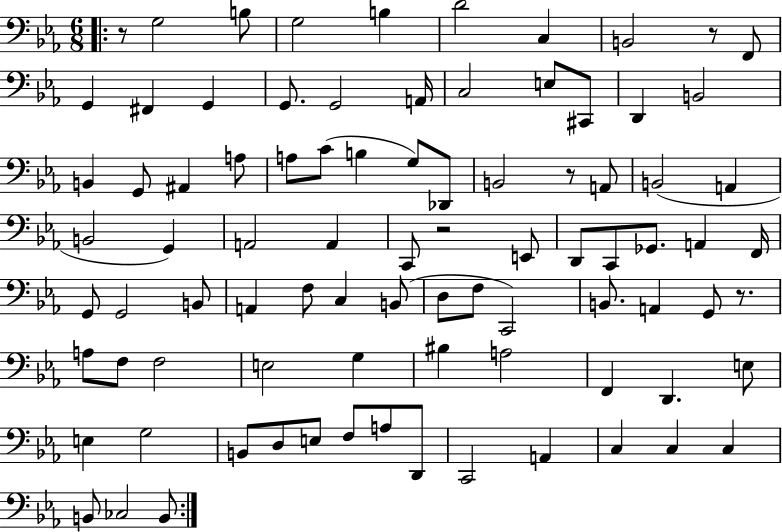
R/e G3/h B3/e G3/h B3/q D4/h C3/q B2/h R/e F2/e G2/q F#2/q G2/q G2/e. G2/h A2/s C3/h E3/e C#2/e D2/q B2/h B2/q G2/e A#2/q A3/e A3/e C4/e B3/q G3/e Db2/e B2/h R/e A2/e B2/h A2/q B2/h G2/q A2/h A2/q C2/e R/h E2/e D2/e C2/e Gb2/e. A2/q F2/s G2/e G2/h B2/e A2/q F3/e C3/q B2/e D3/e F3/e C2/h B2/e. A2/q G2/e R/e. A3/e F3/e F3/h E3/h G3/q B#3/q A3/h F2/q D2/q. E3/e E3/q G3/h B2/e D3/e E3/e F3/e A3/e D2/e C2/h A2/q C3/q C3/q C3/q B2/e Cb3/h B2/e